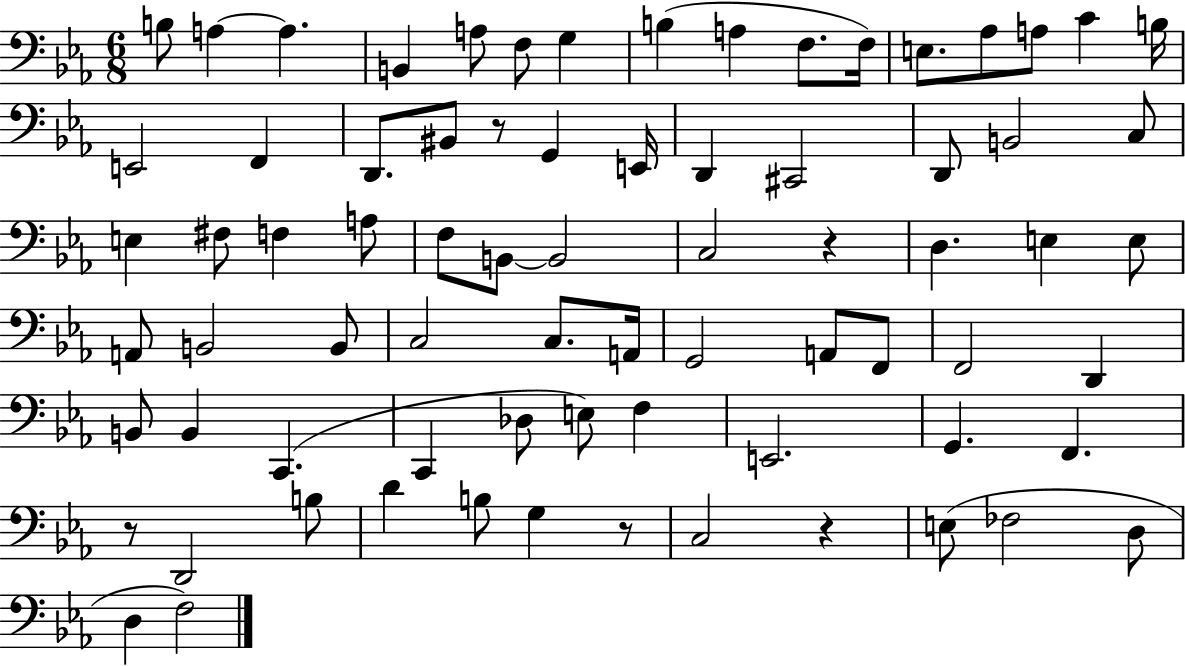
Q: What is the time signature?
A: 6/8